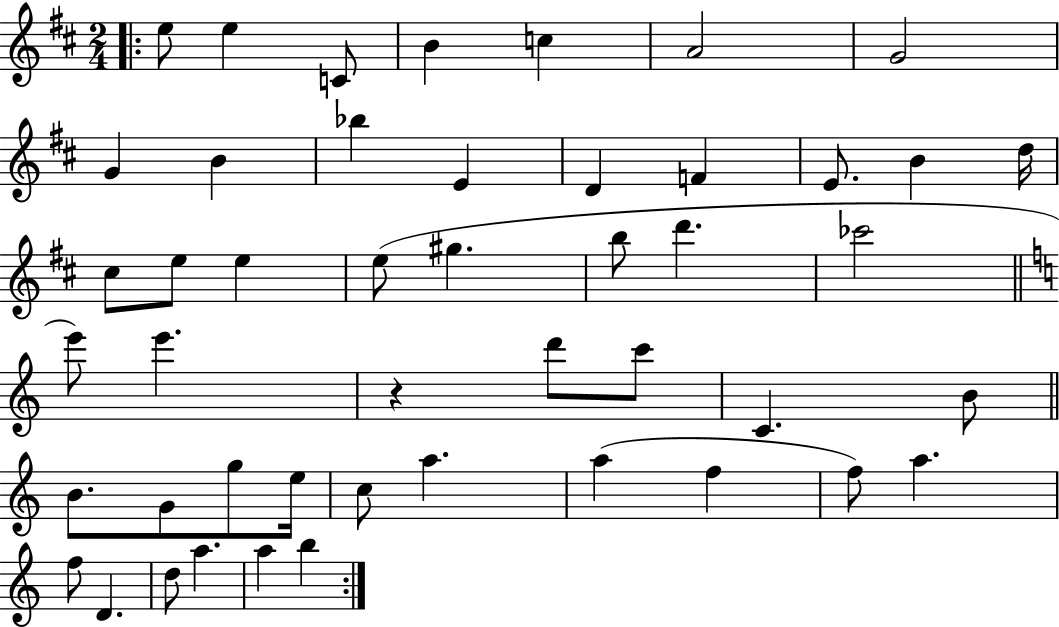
X:1
T:
M:2/4
L:1/8
K:D
|: e e2 =C | B2 =c2 | A4 | G4 |
G2 B2 | _b2 E2 | D2 =F2 | E3/2 B2 d/2 |
c e e2 | (e ^g3 | b d'3 | _c'4 ||
K:C
e') e'3 | z2 d' c' | C3 B ||
K:C
B3/2 G g e/2 | c a3 | (a2 f2 | f) a3 |
f D3 | d a3 | a2 b2 :|